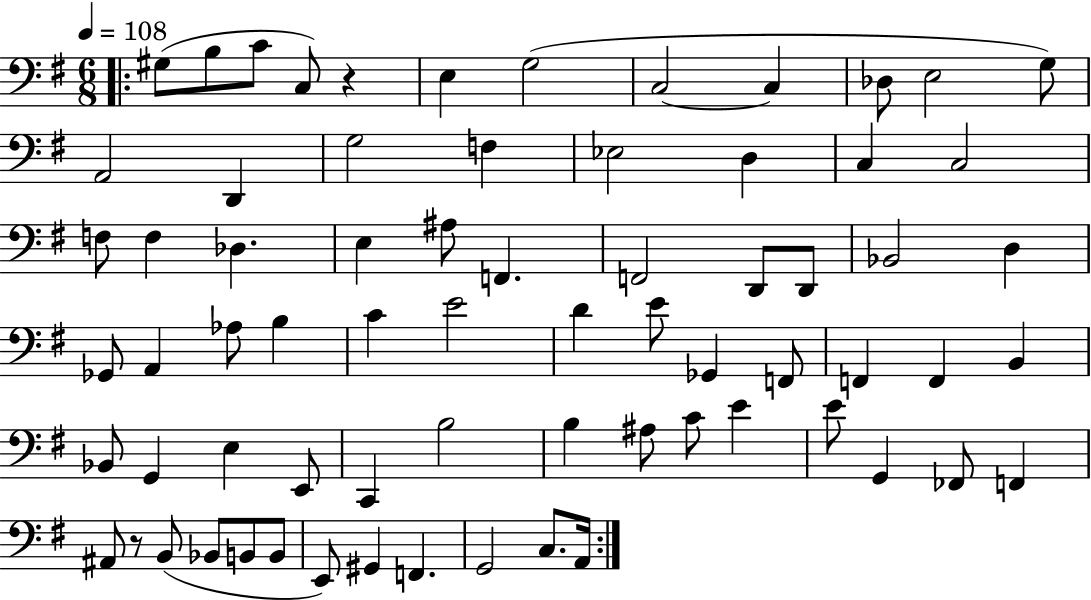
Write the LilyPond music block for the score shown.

{
  \clef bass
  \numericTimeSignature
  \time 6/8
  \key g \major
  \tempo 4 = 108
  \repeat volta 2 { \bar ".|:" gis8( b8 c'8 c8) r4 | e4 g2( | c2~ c4 | des8 e2 g8) | \break a,2 d,4 | g2 f4 | ees2 d4 | c4 c2 | \break f8 f4 des4. | e4 ais8 f,4. | f,2 d,8 d,8 | bes,2 d4 | \break ges,8 a,4 aes8 b4 | c'4 e'2 | d'4 e'8 ges,4 f,8 | f,4 f,4 b,4 | \break bes,8 g,4 e4 e,8 | c,4 b2 | b4 ais8 c'8 e'4 | e'8 g,4 fes,8 f,4 | \break ais,8 r8 b,8( bes,8 b,8 b,8 | e,8) gis,4 f,4. | g,2 c8. a,16 | }
}